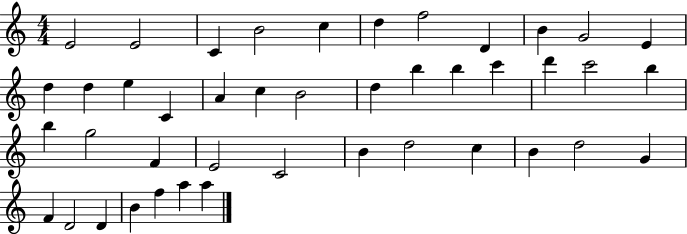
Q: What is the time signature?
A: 4/4